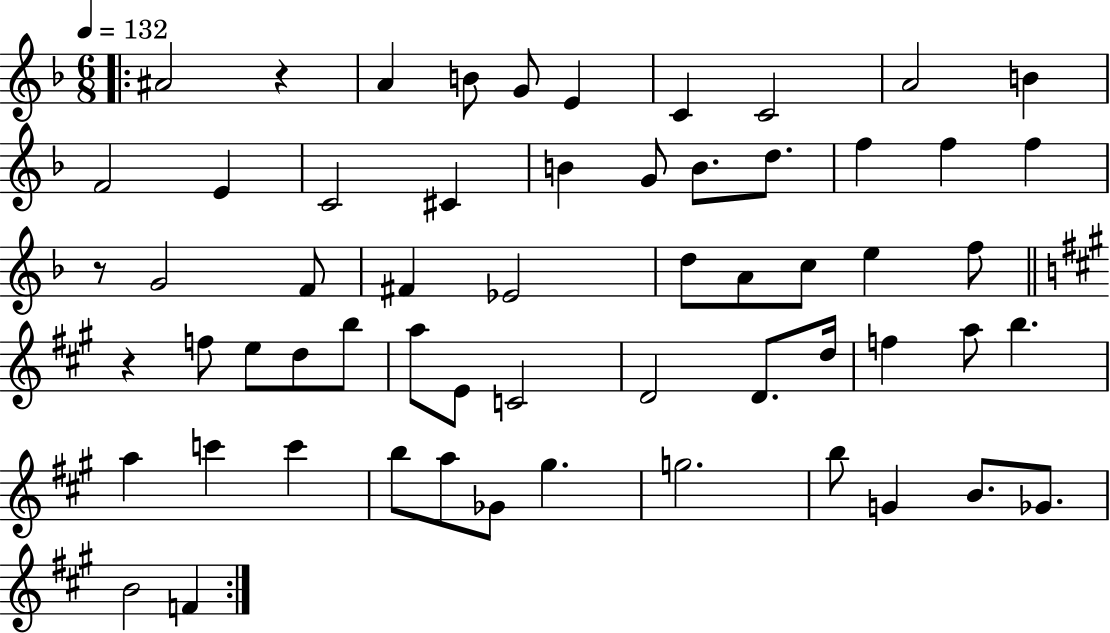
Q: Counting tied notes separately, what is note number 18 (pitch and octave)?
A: F5